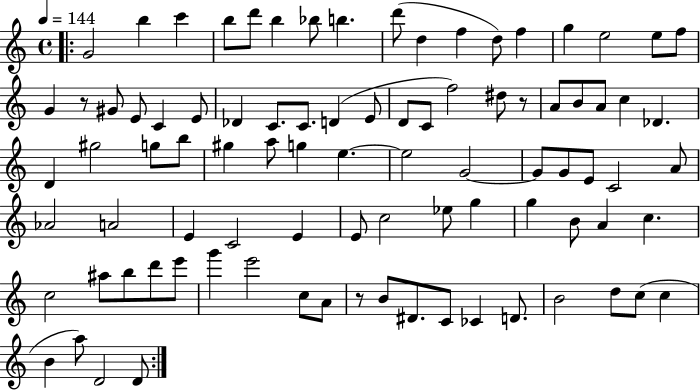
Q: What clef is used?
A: treble